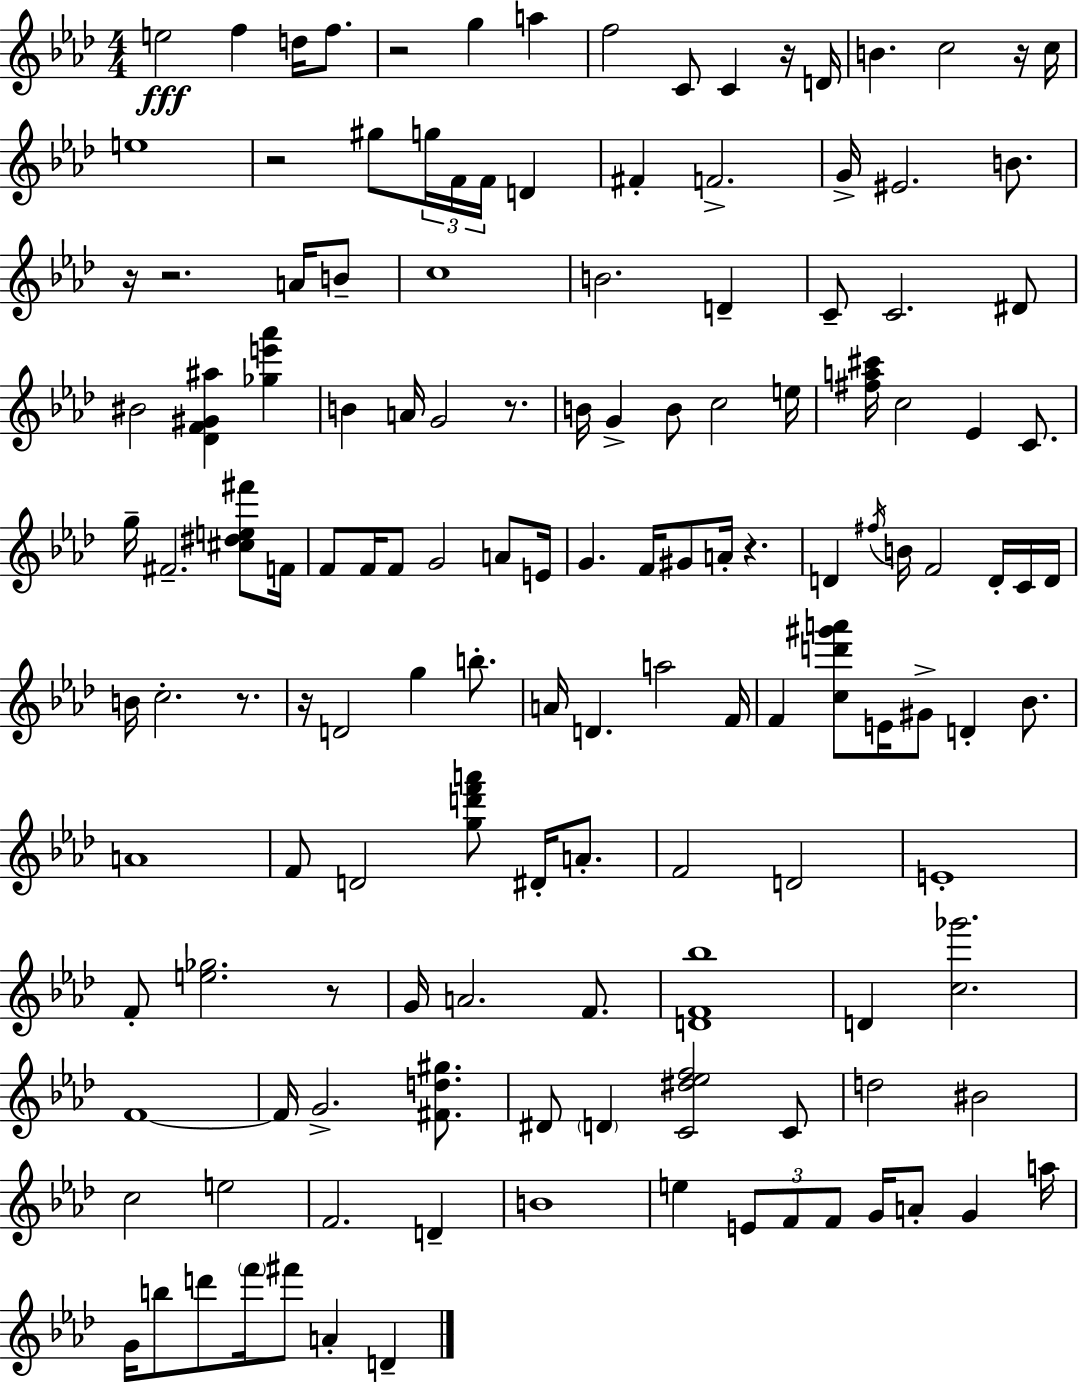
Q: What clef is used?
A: treble